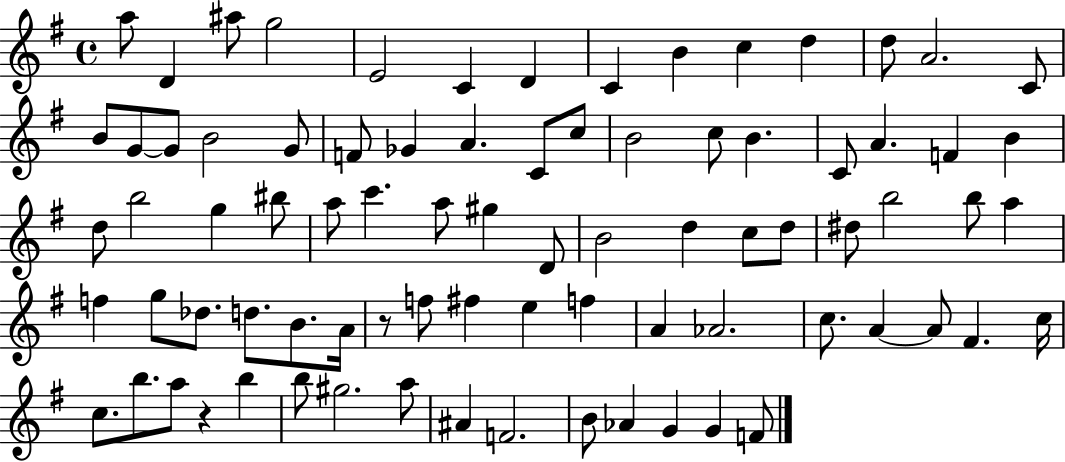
X:1
T:
M:C
L:1/8
K:G
a D2 ^a g4 | E4 C2 D2 | C2 B2 c2 d2 | d A6 C |
B G- G B4 G | =F _G2 A3 C c | B4 c B3 | C A3 =F2 B2 |
d b4 g2 ^b | a c'3 a ^g2 D | B4 d2 c d | ^d b4 b a2 |
=f2 g _d3/2 =d3/2 B3/2 A/2 | z =f ^f2 e2 =f2 | A2 _A6 | c3/2 A2- A F3 c/2 |
c3/2 b3/2 a z2 b2 | b ^g6 a | ^A2 =F6 | B _A2 G2 G2 =F |]